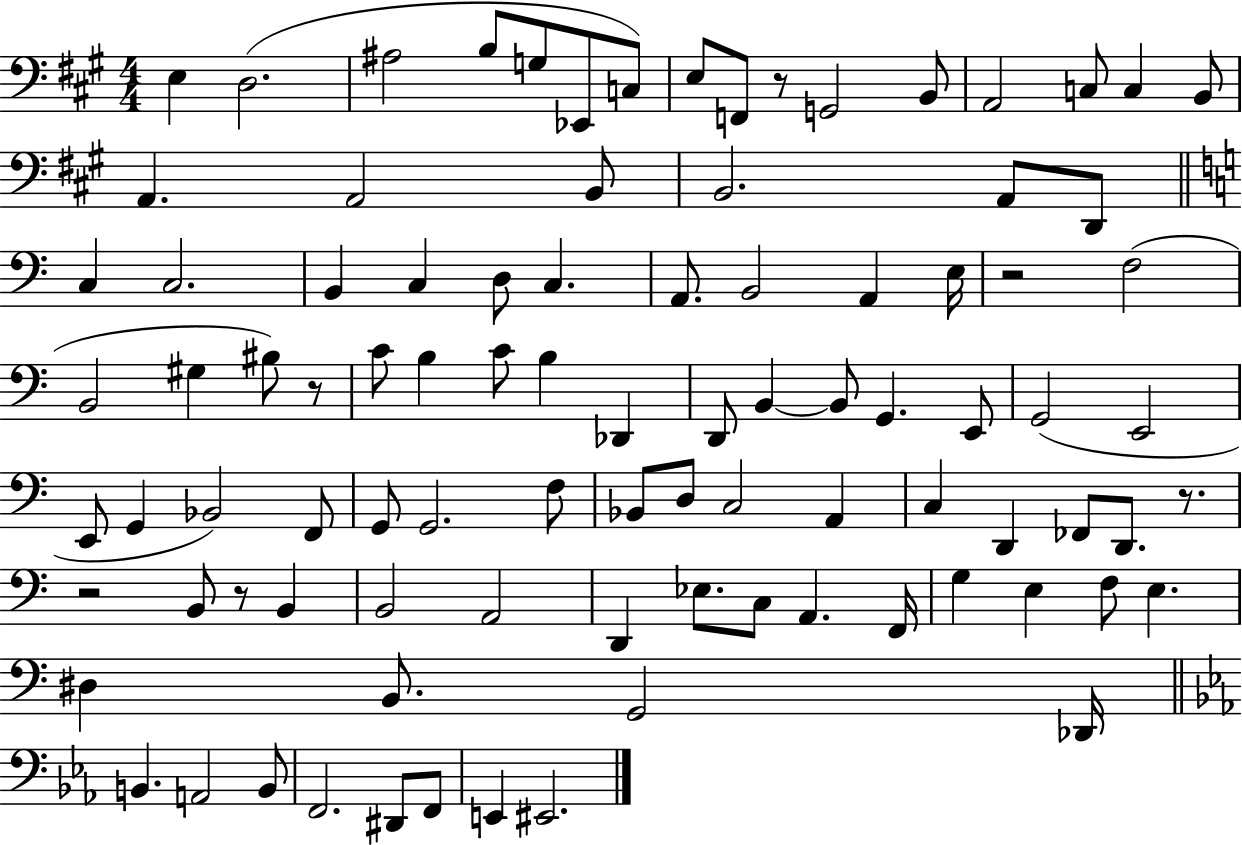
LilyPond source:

{
  \clef bass
  \numericTimeSignature
  \time 4/4
  \key a \major
  e4 d2.( | ais2 b8 g8 ees,8 c8) | e8 f,8 r8 g,2 b,8 | a,2 c8 c4 b,8 | \break a,4. a,2 b,8 | b,2. a,8 d,8 | \bar "||" \break \key a \minor c4 c2. | b,4 c4 d8 c4. | a,8. b,2 a,4 e16 | r2 f2( | \break b,2 gis4 bis8) r8 | c'8 b4 c'8 b4 des,4 | d,8 b,4~ b,8 g,4. e,8 | g,2( e,2 | \break e,8 g,4 bes,2) f,8 | g,8 g,2. f8 | bes,8 d8 c2 a,4 | c4 d,4 fes,8 d,8. r8. | \break r2 b,8 r8 b,4 | b,2 a,2 | d,4 ees8. c8 a,4. f,16 | g4 e4 f8 e4. | \break dis4 b,8. g,2 des,16 | \bar "||" \break \key ees \major b,4. a,2 b,8 | f,2. dis,8 f,8 | e,4 eis,2. | \bar "|."
}